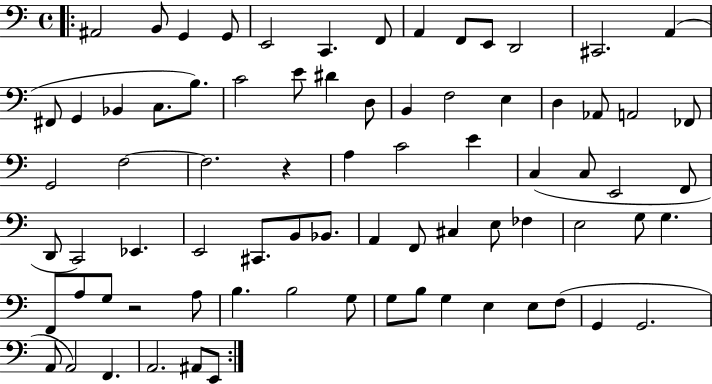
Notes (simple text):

A#2/h B2/e G2/q G2/e E2/h C2/q. F2/e A2/q F2/e E2/e D2/h C#2/h. A2/q F#2/e G2/q Bb2/q C3/e. B3/e. C4/h E4/e D#4/q D3/e B2/q F3/h E3/q D3/q Ab2/e A2/h Fb2/e G2/h F3/h F3/h. R/q A3/q C4/h E4/q C3/q C3/e E2/h F2/e D2/e C2/h Eb2/q. E2/h C#2/e. B2/e Bb2/e. A2/q F2/e C#3/q E3/e Fb3/q E3/h G3/e G3/q. F2/e A3/e G3/e R/h A3/e B3/q. B3/h G3/e G3/e B3/e G3/q E3/q E3/e F3/e G2/q G2/h. A2/e A2/h F2/q. A2/h. A#2/e E2/e